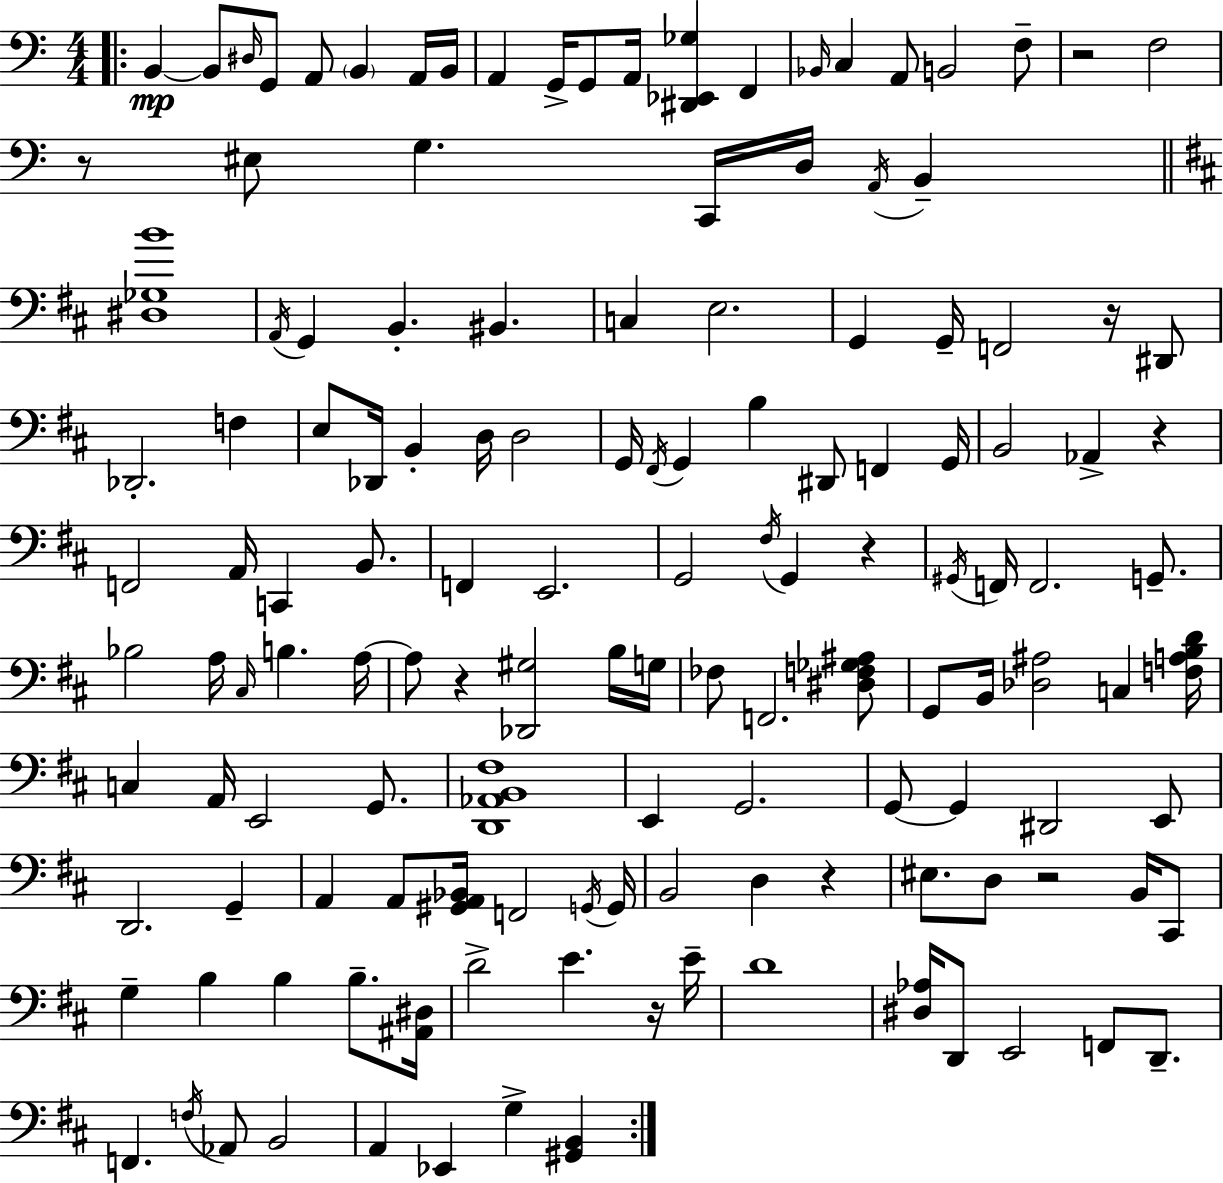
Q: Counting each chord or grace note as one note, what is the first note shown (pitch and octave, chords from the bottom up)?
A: B2